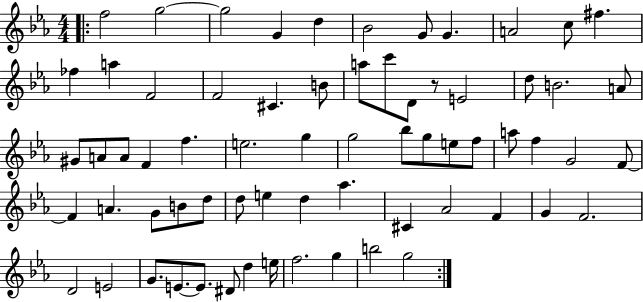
{
  \clef treble
  \numericTimeSignature
  \time 4/4
  \key ees \major
  \repeat volta 2 { \bar ".|:" f''2 g''2~ | g''2 g'4 d''4 | bes'2 g'8 g'4. | a'2 c''8 fis''4. | \break fes''4 a''4 f'2 | f'2 cis'4. b'8 | a''8 c'''8 d'8 r8 e'2 | d''8 b'2. a'8 | \break gis'8 a'8 a'8 f'4 f''4. | e''2. g''4 | g''2 bes''8 g''8 e''8 f''8 | a''8 f''4 g'2 f'8~ | \break f'4 a'4. g'8 b'8 d''8 | d''8 e''4 d''4 aes''4. | cis'4 aes'2 f'4 | g'4 f'2. | \break d'2 e'2 | g'8. e'8.~ e'8. dis'8 d''4 e''16 | f''2. g''4 | b''2 g''2 | \break }
}